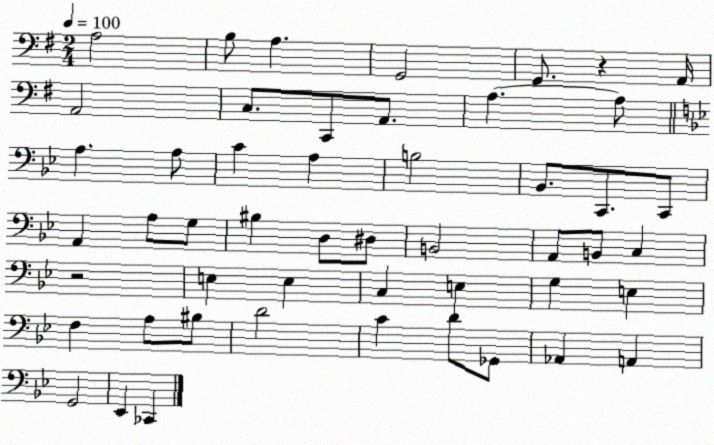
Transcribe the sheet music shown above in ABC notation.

X:1
T:
M:2/4
L:1/8
Q:1/4=100
K:G clef=bass
A,4 | B, A,3 | G,,4 | G,,3/2 z2 A,,/2 |
A,,4 | C,3/2 C,, A,,3/2 | A,3- A, ||
K:Bb clef=bass
A,3 A, | C2 A,2 | =B,4 | B,,3/2 C,,3/2 C,, |
A,,2 A, G, | ^B,2 D, ^D, | =B,,4 | A,, =B,, C,2 |
z4 | =E,2 =E,2 | C,2 =E,2 | G,2 =E,2 |
F,2 A, ^B, | D4 | C2 D _G,, | _A,,2 =A,,2 |
G,,4 | E,,2 _C,,2 |]